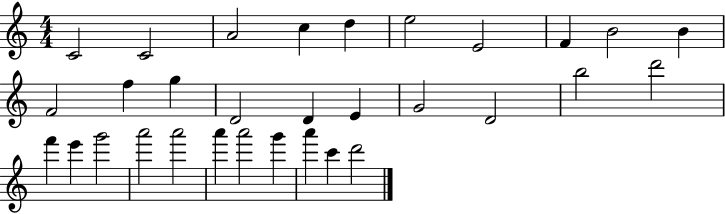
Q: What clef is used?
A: treble